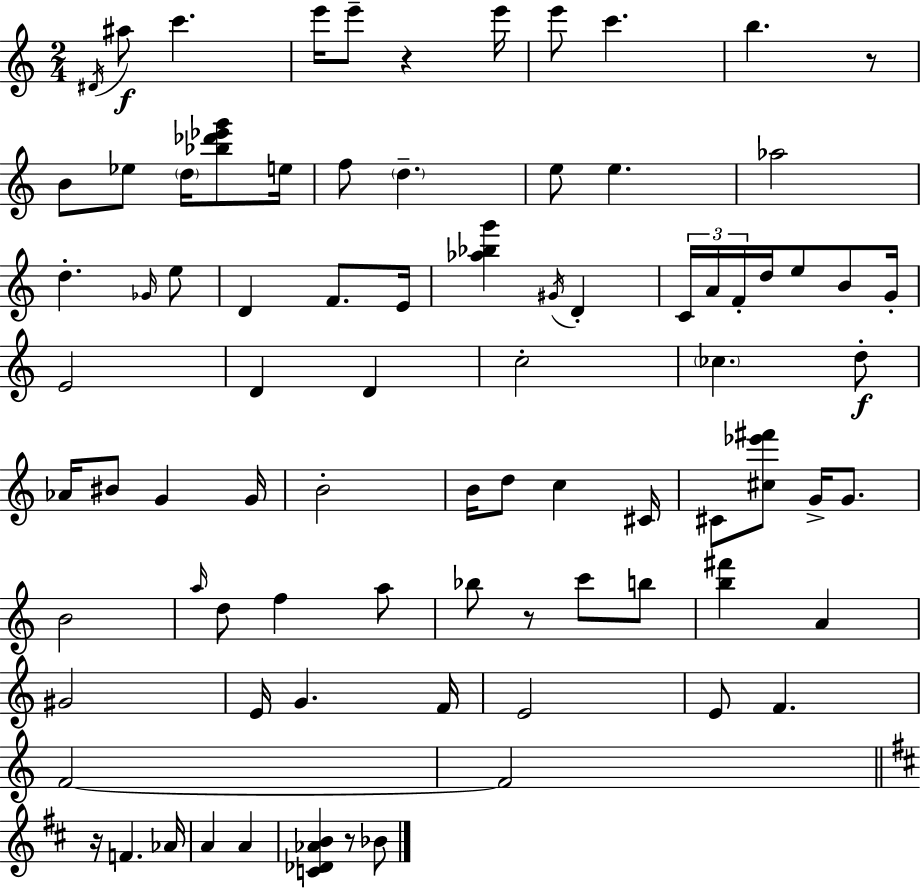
X:1
T:
M:2/4
L:1/8
K:C
{/^D/2} !f!^a c'3 | e'/2 !tenuto!e' z2 e'/2 | e' c'3 | b3 z |
B _e d/2 [_b_d'_e'g'] =e/2 | f !tenuto!d3 | e e3 | _a4 |
.d3 {_G/2} e | D2 F3/2 E/2 | [_a_bg']2 {/^G/2} .D2 | (3C/2 A/2 .F/2 d/2 e B .G/2 |
E4 | D2 D2 | .c4 | _c3 !f!.d |
_A/2 ^B G2 G/2 | .B4 | B/2 d c2 ^C/2 | ^C [^c_e'^f'] !accent!G/2 G3/2 |
B4 | {a/2} d f2 a | _b z c' =b | [b^f']2 A2 |
^G4 | E/2 G3 F/2 | E4 | E F3 |
F4- | F4 ||
K:D
z/2 =F3 _A/2 | A2 A2 | [=C_D_AB]2 z _B |]